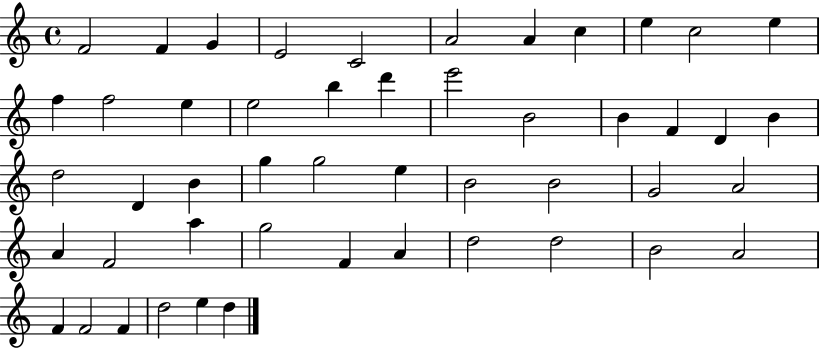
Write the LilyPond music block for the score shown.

{
  \clef treble
  \time 4/4
  \defaultTimeSignature
  \key c \major
  f'2 f'4 g'4 | e'2 c'2 | a'2 a'4 c''4 | e''4 c''2 e''4 | \break f''4 f''2 e''4 | e''2 b''4 d'''4 | e'''2 b'2 | b'4 f'4 d'4 b'4 | \break d''2 d'4 b'4 | g''4 g''2 e''4 | b'2 b'2 | g'2 a'2 | \break a'4 f'2 a''4 | g''2 f'4 a'4 | d''2 d''2 | b'2 a'2 | \break f'4 f'2 f'4 | d''2 e''4 d''4 | \bar "|."
}